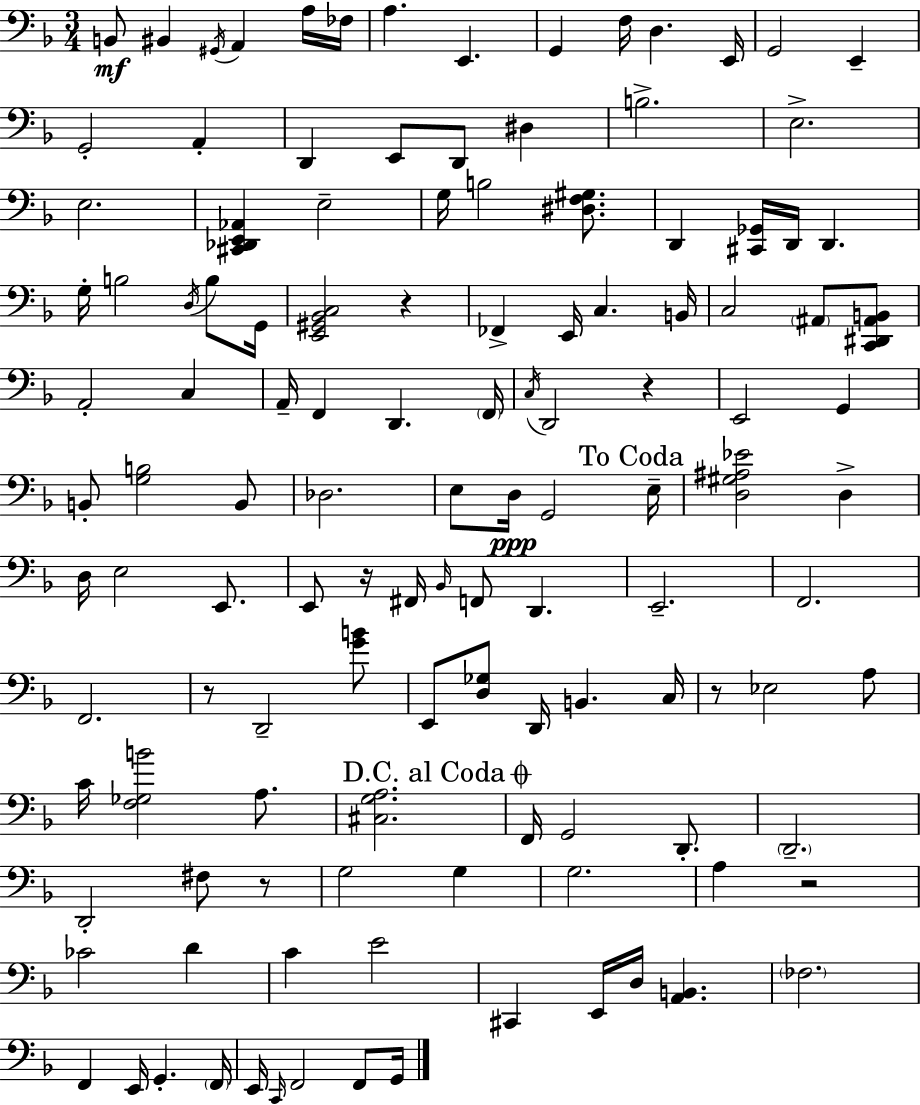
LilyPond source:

{
  \clef bass
  \numericTimeSignature
  \time 3/4
  \key f \major
  b,8\mf bis,4 \acciaccatura { gis,16 } a,4 a16 fes16 | a4. e,4. | g,4 f16 d4. e,16 | g,2 e,4-- | \break g,2-. a,4-. | d,4 e,8 d,8 dis4 | b2.-> | e2.-> | \break e2. | <cis, des, e, aes,>4 e2-- | g16 b2 <dis f gis>8. | d,4 <cis, ges,>16 d,16 d,4. | \break g16-. b2 \acciaccatura { d16 } b8 g,16 | <e, gis, bes, c>2 r4 | fes,4-> e,16 c4. b,16 | c2 \parenthesize ais,8 <c, dis, ais, b,>8 | \break a,2-. c4 | a,16-- f,4 d,4. \parenthesize f,16 | \acciaccatura { c16 } d,2 r4 | e,2 g,4 | \break b,8-. <g b>2 b,8 | des2. | e8 d16\ppp g,2 e16-- | \once \override Score.RehearsalMark.break-visibility = #begin-of-line-invisible \once \override Score.RehearsalMark.self-alignment-X = #RIGHT \mark "To Coda" <d gis ais ees'>2 d4-> | \break d16 e2 e,8. | e,8 r16 fis,16 \grace { bes,16 } f,8 d,4. | e,2.-- | f,2. | \break f,2. | r8 d,2-- <g' b'>8 | e,8 <d ges>8 d,16 b,4. c16 | r8 ees2 a8 | \break c'16 <f ges b'>2 a8. | <cis g a>2. | \once \override Score.RehearsalMark.break-visibility = #begin-of-line-invisible \once \override Score.RehearsalMark.self-alignment-X = #RIGHT \mark "D.C. al Coda" <>^\markup { \musicglyph "scripts.coda" } f,16 g,2 d,8.-. | \parenthesize d,2.-- | \break d,2-. fis8 r8 | g2 g4 | g2. | a4 r2 | \break ces'2 d'4 | c'4 e'2 | cis,4 e,16 d16 <a, b,>4. | \parenthesize fes2. | \break f,4 e,16 g,4.-. \parenthesize f,16 | e,16 \grace { c,16 } f,2 f,8 g,16 | \bar "|."
}